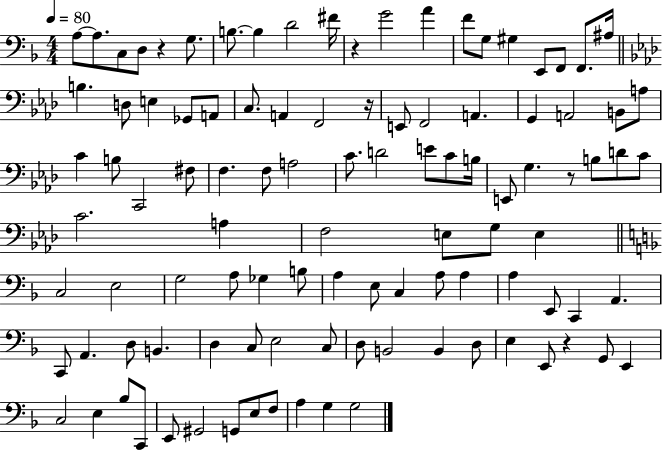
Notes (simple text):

A3/e A3/e. C3/e D3/e R/q G3/e. B3/e. B3/q D4/h F#4/s R/q G4/h A4/q F4/e G3/e G#3/q E2/e F2/e F2/e. A#3/s B3/q. D3/e E3/q Gb2/e A2/e C3/e. A2/q F2/h R/s E2/e F2/h A2/q. G2/q A2/h B2/e A3/e C4/q B3/e C2/h F#3/e F3/q. F3/e A3/h C4/e. D4/h E4/e C4/e B3/s E2/e G3/q. R/e B3/e D4/e C4/e C4/h. A3/q F3/h E3/e G3/e E3/q C3/h E3/h G3/h A3/e Gb3/q B3/e A3/q E3/e C3/q A3/e A3/q A3/q E2/e C2/q A2/q. C2/e A2/q. D3/e B2/q. D3/q C3/e E3/h C3/e D3/e B2/h B2/q D3/e E3/q E2/e R/q G2/e E2/q C3/h E3/q Bb3/e C2/e E2/e G#2/h G2/e E3/e F3/e A3/q G3/q G3/h